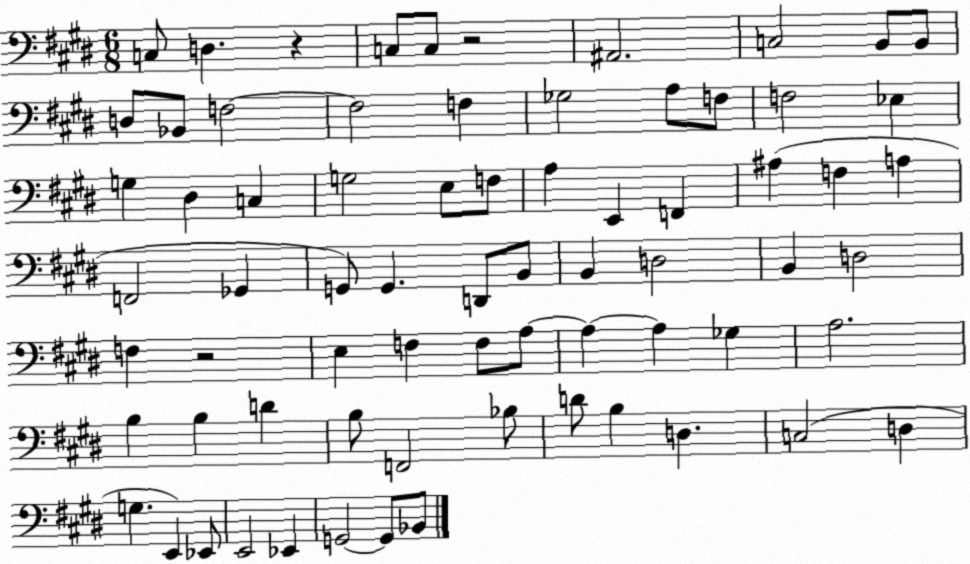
X:1
T:
M:6/8
L:1/8
K:E clef=bass
=C, =D,3 z2 | =C, =C, z4 | ^A,,6 | =C,4 B,, B,, |
=D, _B,, =F,4- | =F,4 =F,2 | _G,4 A, =F, | =F,4 _E,2 |
=G,2 D,2 =C,2 | =G,4 E, =F, | A,2 E,,2 =F,,2 | (^A,2 =F,2 =A,2 |
=F,,4 _G,,2 | =G,,) =G,,3 =D,, B,, | B,,2 =D,4 | B,,2 =D,4 |
=F,2 z4 | E,2 =F,2 =F, A,- | A,2- A,2 _G,2 | A,6 |
B,2 B,2 =D2 | B, =F,,4 _B, | =D B,2 =D,3 | (=C,4 =D,2 |
=G,3 E,,2) _E,, | E,,4 _E,,2 | =G,,4- =G,, _B,, |]